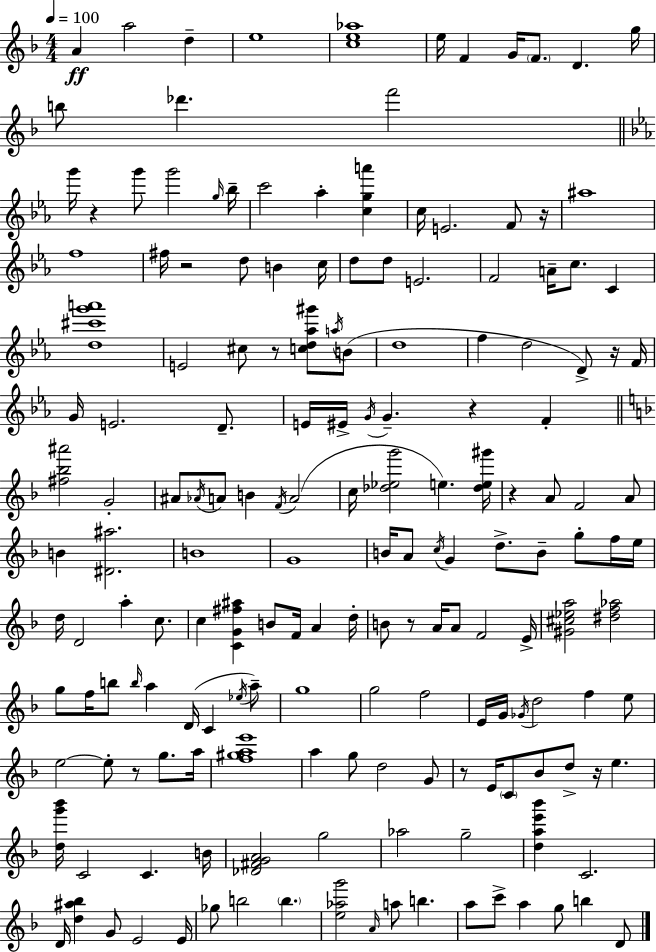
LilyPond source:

{
  \clef treble
  \numericTimeSignature
  \time 4/4
  \key d \minor
  \tempo 4 = 100
  a'4\ff a''2 d''4-- | e''1 | <c'' e'' aes''>1 | e''16 f'4 g'16 \parenthesize f'8. d'4. g''16 | \break b''8 des'''4. f'''2 | \bar "||" \break \key ees \major g'''16 r4 g'''8 g'''2 \grace { g''16 } bes''16-- | c'''2 aes''4-. <c'' g'' a'''>4 | c''16 e'2. f'8 r16 | ais''1 | \break f''1 | fis''16 r2 d''8 b'4 c''16 | d''8 d''8 e'2. | f'2 a'16-- c''8. c'4 | \break <d'' cis''' g''' a'''>1 | e'2 cis''8 r8 <c'' d'' aes'' gis'''>8 \acciaccatura { a''16 } b'8( | d''1 | f''4 d''2 d'8->) r16 f'16 | \break g'16 e'2. d'8.-- | e'16 eis'16-> \acciaccatura { g'16 } g'4.-- r4 f'4-. | \bar "||" \break \key f \major <fis'' bes'' ais'''>2 g'2-. | ais'8 \acciaccatura { aes'16 } a'8 b'4 \acciaccatura { f'16 }( a'2 | c''16 <des'' ees'' g'''>2 e''4.) <des'' e'' gis'''>16 | r4 a'8 f'2 a'8 | \break b'4 <dis' ais''>2. | b'1 | g'1 | b'16 a'8 \acciaccatura { c''16 } g'4 d''8.-> b'8-- g''8-. f''16 e''16 | \break d''16 d'2 a''4-. c''8. | c''4 <c' g' fis'' ais''>4 b'8 f'16 a'4 d''16-. | b'8 r8 a'16 a'8 f'2 e'16-> | <gis' cis'' ees'' a''>2 <dis'' f'' aes''>2 | \break g''8 f''16 b''8 \grace { b''16 } a''4 d'16( c'4 \acciaccatura { ees''16 }) a''8-- | g''1 | g''2 f''2 | e'16 g'16 \acciaccatura { ges'16 } d''2 f''4 e''8 | \break e''2~ e''8-. r8 g''8. a''16 | <f'' gis'' a'' e'''>1 | a''4 g''8 d''2 g'8 | r8 e'16 \parenthesize c'8 bes'8 d''8-> r16 e''4. | \break <d'' g''' bes'''>16 c'2 c'4. b'16 | <des' fis' g' a'>2 g''2 | aes''2 g''2-- | <d'' a'' e''' bes'''>4 c'2. | \break d'16 <d'' ais'' bes''>4 g'8 e'2 e'16 | ges''8 b''2 \parenthesize b''4. | <e'' aes'' g'''>2 \grace { a'16 } a''8 b''4. | a''8 c'''8-> a''4 g''8 b''4 d'8 | \break \bar "|."
}